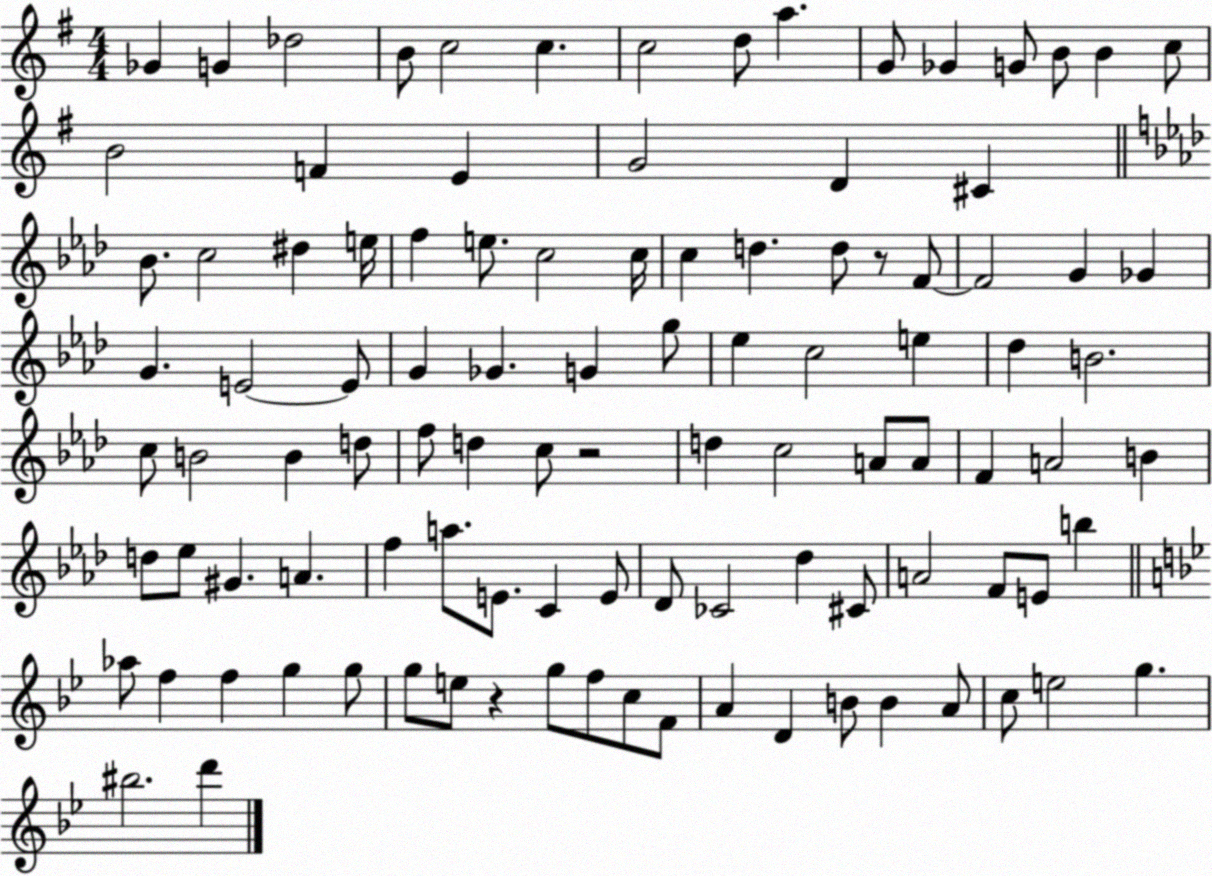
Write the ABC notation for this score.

X:1
T:
M:4/4
L:1/8
K:G
_G2 =G2 _d4 | B c4 c3 | c4 d a3 | G _G2 =G B B2 c |
B4 =F2 E2 | G4 D2 ^C2 ||
K:Ab
B3/2 c4 ^d2 =e/2 | f2 =e3/2 c4 c/2 | c2 =d3 =d z F- | F4 G2 _G2 |
G3 =E4- =E | G2 _G3 =G2 =g | e2 c4 =e2 | d2 =B6 |
c =B4 =B2 =d | f =d2 c z4 | =d2 c4 =A =A | F2 =A4 =B2 |
=d e ^G3 =A3 | f2 =a3/2 =E3/2 C2 =E | D _C4 d2 ^C | =A4 F =E =b2 ||
K:Bb
_a f2 f2 g2 g | g =e z2 g f c F | A2 D2 =B =B2 A | c =e4 g3 |
^b6 d'2 |]